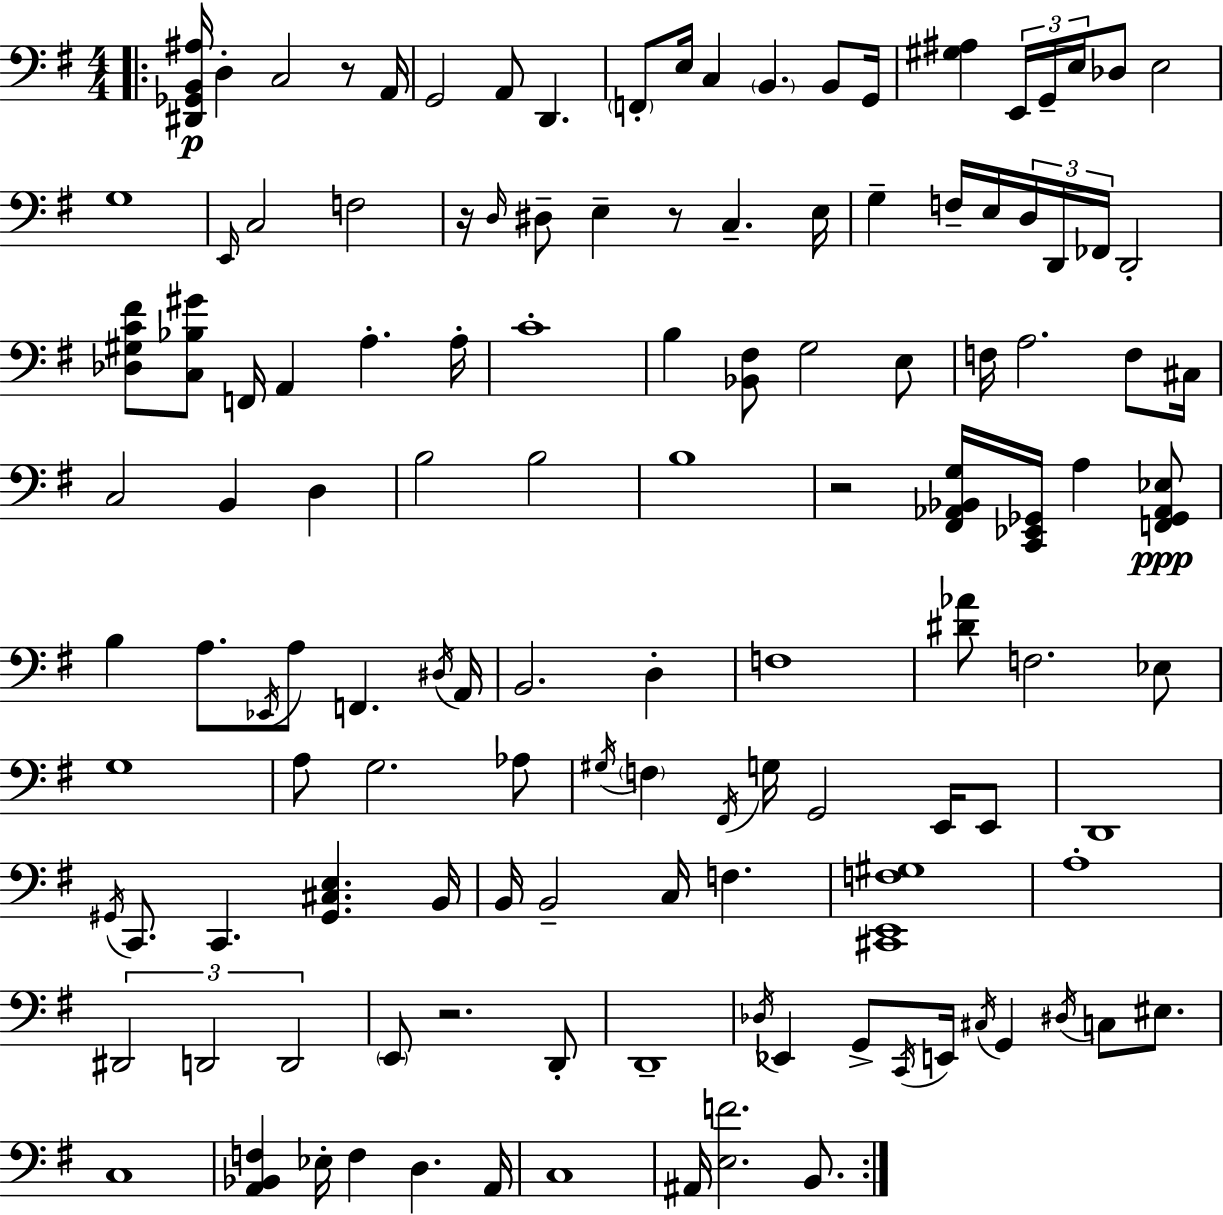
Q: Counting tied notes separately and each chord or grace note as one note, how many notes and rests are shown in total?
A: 127